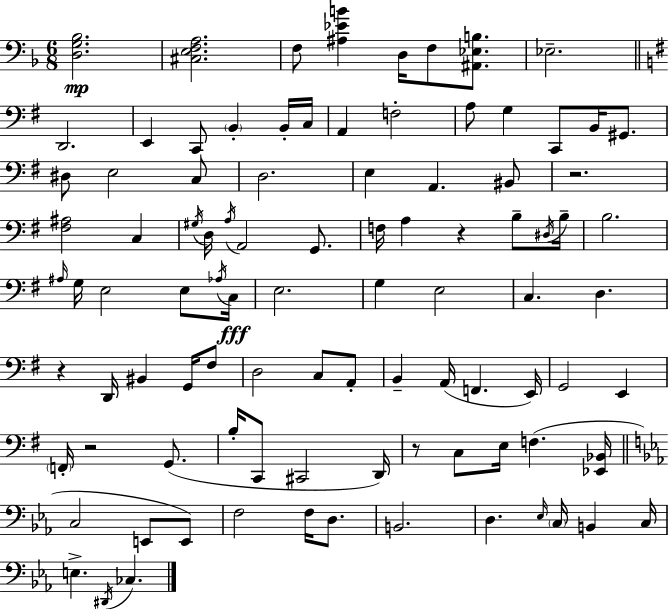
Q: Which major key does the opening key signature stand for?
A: F major